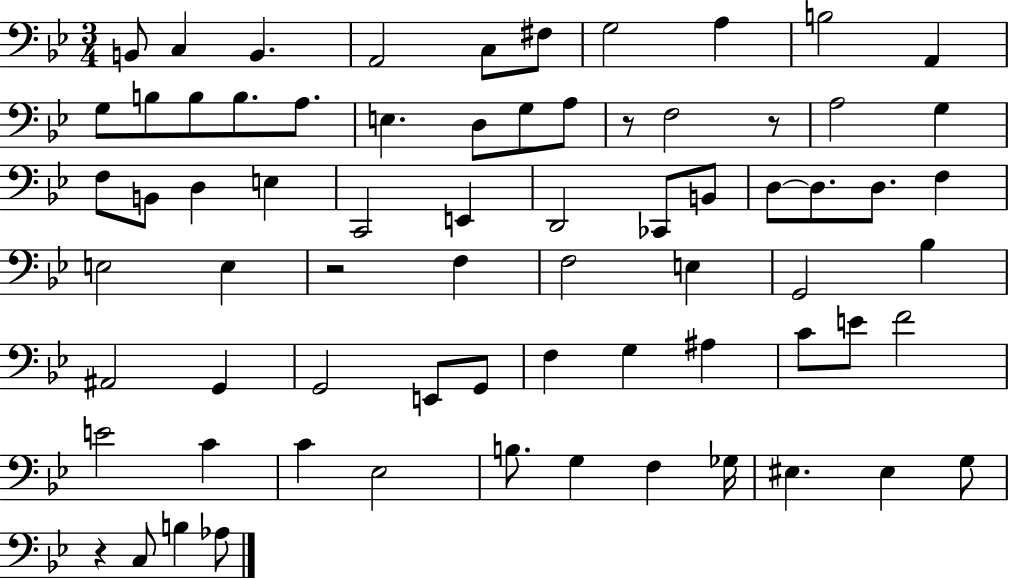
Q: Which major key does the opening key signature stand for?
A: Bb major